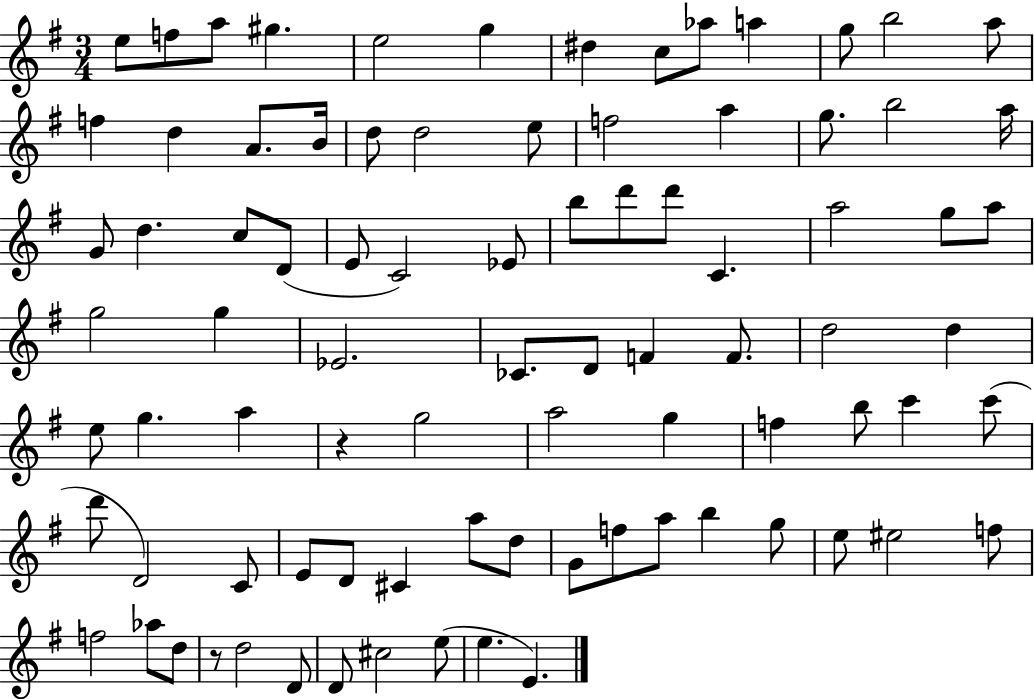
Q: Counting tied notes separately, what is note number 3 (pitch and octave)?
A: A5